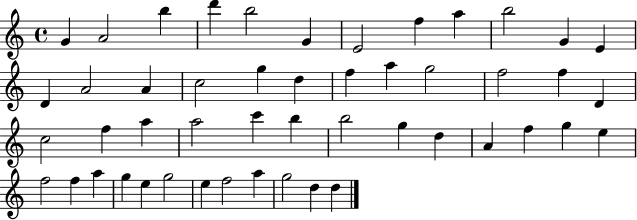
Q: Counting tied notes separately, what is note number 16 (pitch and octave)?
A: C5